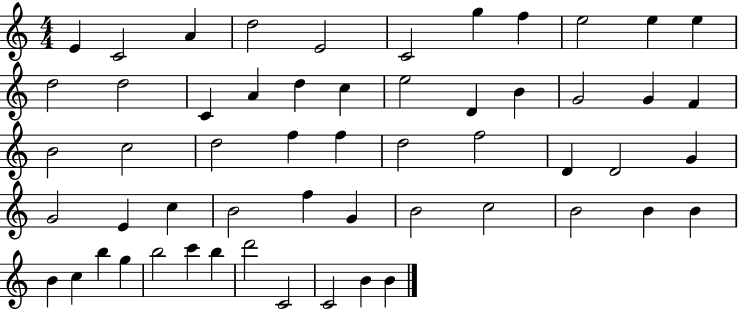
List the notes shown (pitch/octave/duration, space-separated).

E4/q C4/h A4/q D5/h E4/h C4/h G5/q F5/q E5/h E5/q E5/q D5/h D5/h C4/q A4/q D5/q C5/q E5/h D4/q B4/q G4/h G4/q F4/q B4/h C5/h D5/h F5/q F5/q D5/h F5/h D4/q D4/h G4/q G4/h E4/q C5/q B4/h F5/q G4/q B4/h C5/h B4/h B4/q B4/q B4/q C5/q B5/q G5/q B5/h C6/q B5/q D6/h C4/h C4/h B4/q B4/q